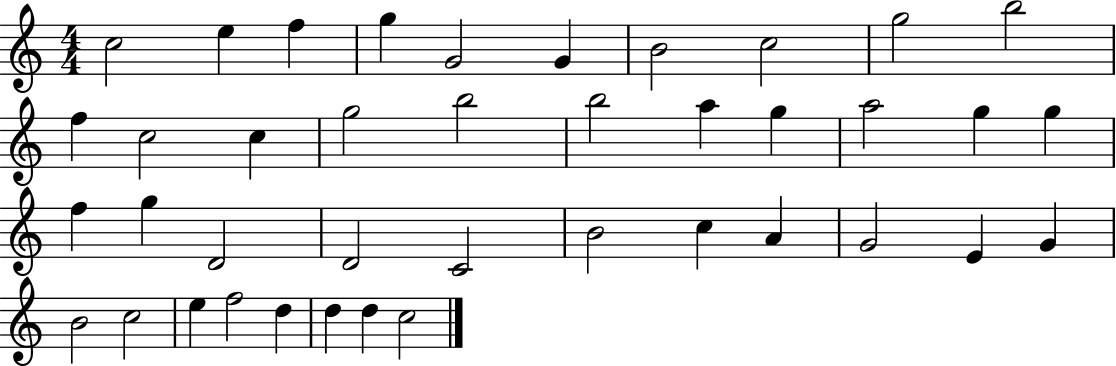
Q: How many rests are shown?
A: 0